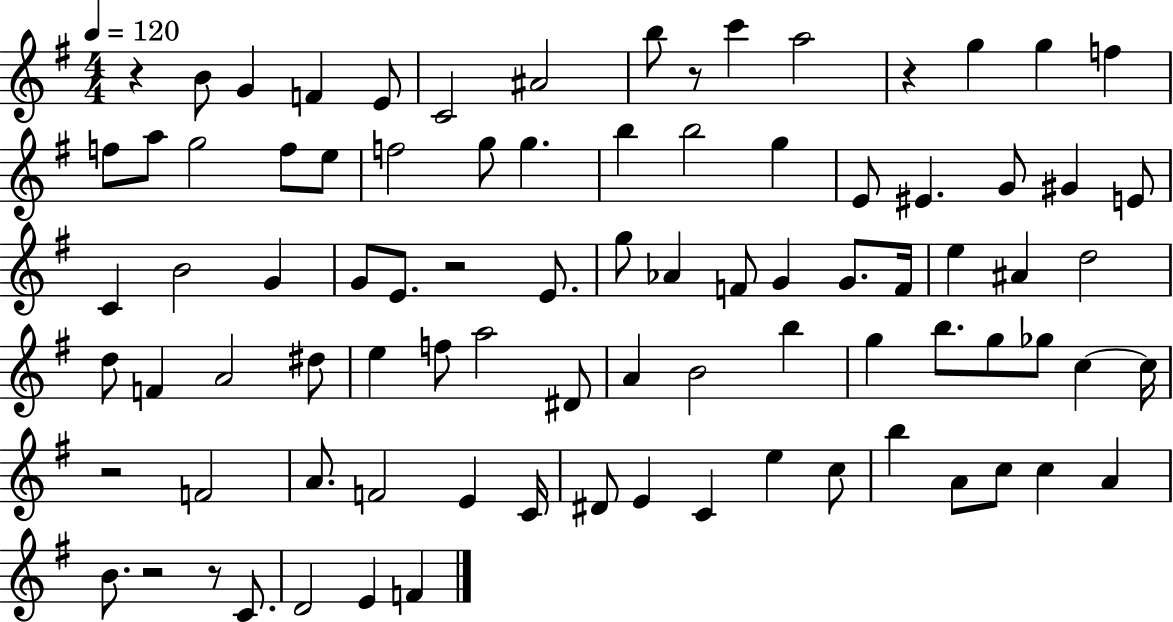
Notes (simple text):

R/q B4/e G4/q F4/q E4/e C4/h A#4/h B5/e R/e C6/q A5/h R/q G5/q G5/q F5/q F5/e A5/e G5/h F5/e E5/e F5/h G5/e G5/q. B5/q B5/h G5/q E4/e E#4/q. G4/e G#4/q E4/e C4/q B4/h G4/q G4/e E4/e. R/h E4/e. G5/e Ab4/q F4/e G4/q G4/e. F4/s E5/q A#4/q D5/h D5/e F4/q A4/h D#5/e E5/q F5/e A5/h D#4/e A4/q B4/h B5/q G5/q B5/e. G5/e Gb5/e C5/q C5/s R/h F4/h A4/e. F4/h E4/q C4/s D#4/e E4/q C4/q E5/q C5/e B5/q A4/e C5/e C5/q A4/q B4/e. R/h R/e C4/e. D4/h E4/q F4/q